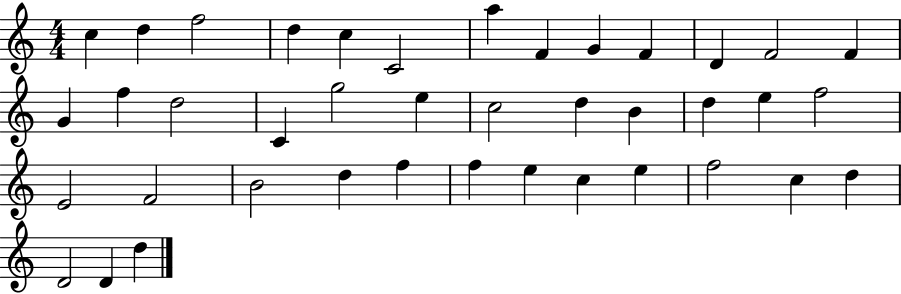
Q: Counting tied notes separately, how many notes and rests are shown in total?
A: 40